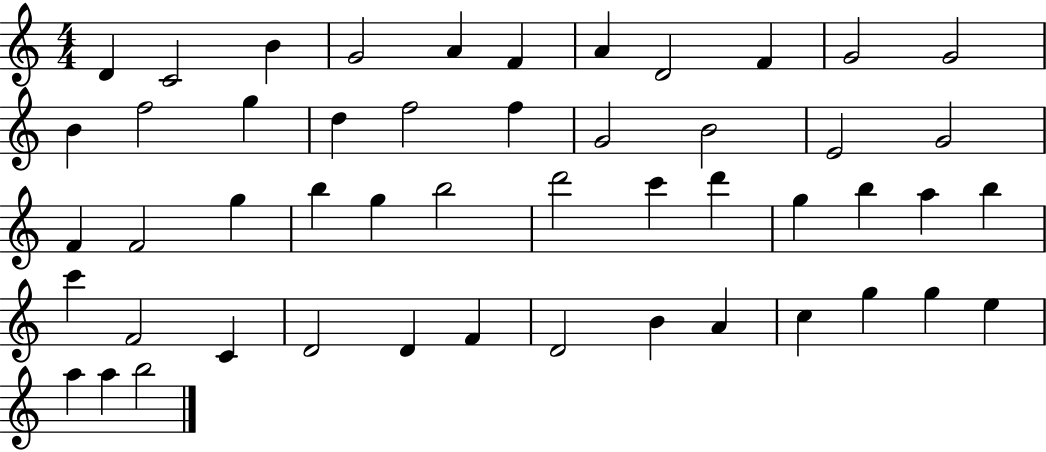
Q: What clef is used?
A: treble